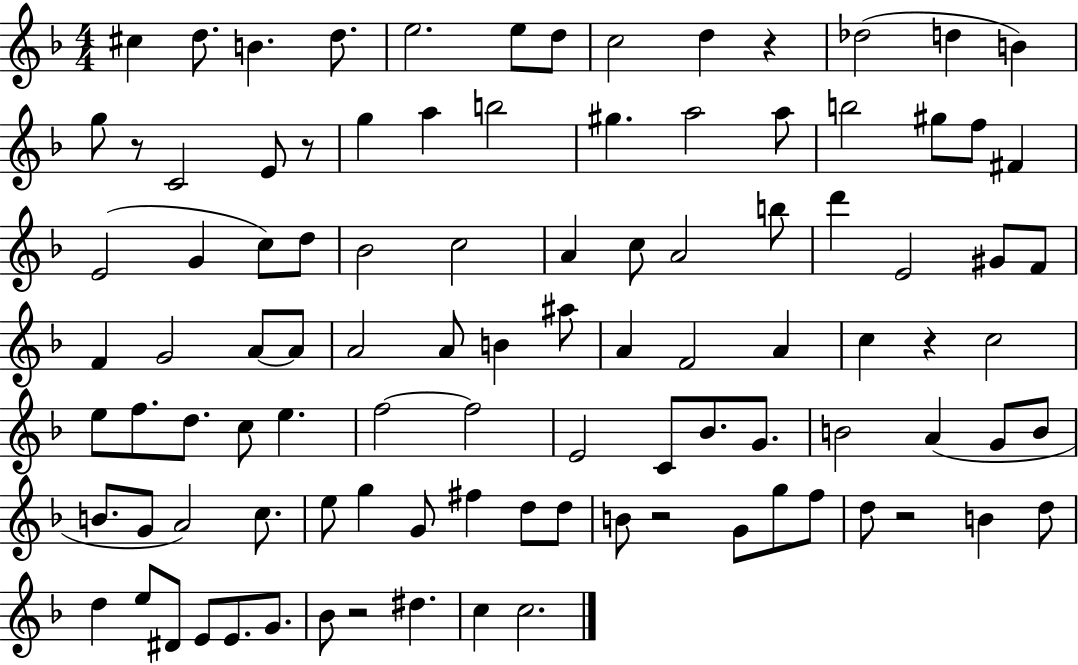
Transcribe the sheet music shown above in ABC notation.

X:1
T:
M:4/4
L:1/8
K:F
^c2 d3/2 =B3 d3/2 | e6 e d | c4 d2 z2 | (_d4 =d2 =B2) |
g z C4 E z | g2 a2 =b4 | ^g3 a4 a | =b4 ^g f ^F2 |
(E4 G2 c) d | B4 c4 | A2 c A4 =b | d'2 E4 ^G F |
F2 G4 A- A | A4 A =B2 ^a | A2 F4 A2 | c2 z2 c4 |
e f3/2 d3/2 c e3 | f4- f4 | E4 C B3/2 G3/2 | =B4 (A2 G =B |
=B3/2 G A4) c3/2 | e g2 G ^f2 d d | =B z4 G g f | d z4 =B2 d |
d2 e ^D E E3/2 G3/2 | B z4 ^d3 | c2 c6 |]